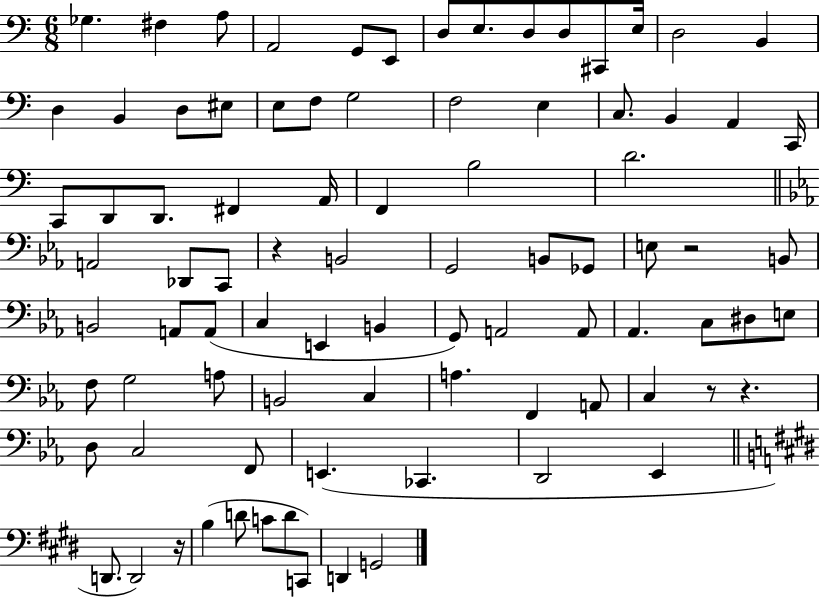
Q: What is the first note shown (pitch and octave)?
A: Gb3